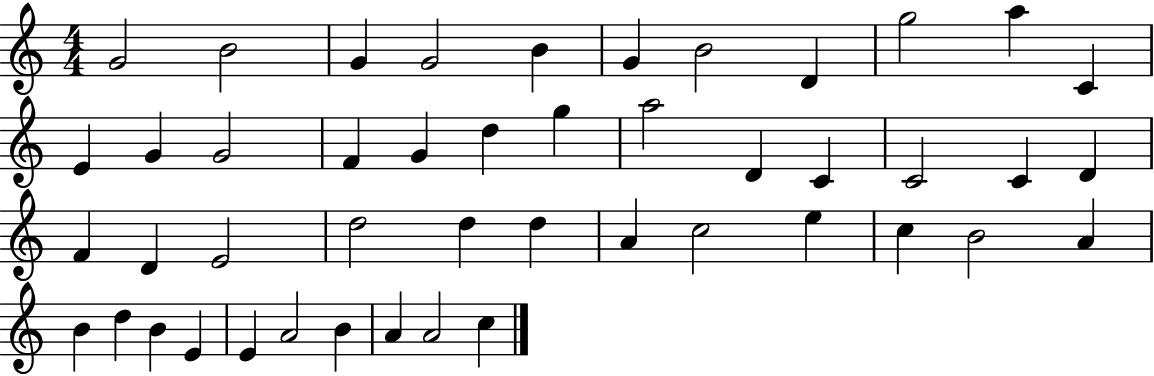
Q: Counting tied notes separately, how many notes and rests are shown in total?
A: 46